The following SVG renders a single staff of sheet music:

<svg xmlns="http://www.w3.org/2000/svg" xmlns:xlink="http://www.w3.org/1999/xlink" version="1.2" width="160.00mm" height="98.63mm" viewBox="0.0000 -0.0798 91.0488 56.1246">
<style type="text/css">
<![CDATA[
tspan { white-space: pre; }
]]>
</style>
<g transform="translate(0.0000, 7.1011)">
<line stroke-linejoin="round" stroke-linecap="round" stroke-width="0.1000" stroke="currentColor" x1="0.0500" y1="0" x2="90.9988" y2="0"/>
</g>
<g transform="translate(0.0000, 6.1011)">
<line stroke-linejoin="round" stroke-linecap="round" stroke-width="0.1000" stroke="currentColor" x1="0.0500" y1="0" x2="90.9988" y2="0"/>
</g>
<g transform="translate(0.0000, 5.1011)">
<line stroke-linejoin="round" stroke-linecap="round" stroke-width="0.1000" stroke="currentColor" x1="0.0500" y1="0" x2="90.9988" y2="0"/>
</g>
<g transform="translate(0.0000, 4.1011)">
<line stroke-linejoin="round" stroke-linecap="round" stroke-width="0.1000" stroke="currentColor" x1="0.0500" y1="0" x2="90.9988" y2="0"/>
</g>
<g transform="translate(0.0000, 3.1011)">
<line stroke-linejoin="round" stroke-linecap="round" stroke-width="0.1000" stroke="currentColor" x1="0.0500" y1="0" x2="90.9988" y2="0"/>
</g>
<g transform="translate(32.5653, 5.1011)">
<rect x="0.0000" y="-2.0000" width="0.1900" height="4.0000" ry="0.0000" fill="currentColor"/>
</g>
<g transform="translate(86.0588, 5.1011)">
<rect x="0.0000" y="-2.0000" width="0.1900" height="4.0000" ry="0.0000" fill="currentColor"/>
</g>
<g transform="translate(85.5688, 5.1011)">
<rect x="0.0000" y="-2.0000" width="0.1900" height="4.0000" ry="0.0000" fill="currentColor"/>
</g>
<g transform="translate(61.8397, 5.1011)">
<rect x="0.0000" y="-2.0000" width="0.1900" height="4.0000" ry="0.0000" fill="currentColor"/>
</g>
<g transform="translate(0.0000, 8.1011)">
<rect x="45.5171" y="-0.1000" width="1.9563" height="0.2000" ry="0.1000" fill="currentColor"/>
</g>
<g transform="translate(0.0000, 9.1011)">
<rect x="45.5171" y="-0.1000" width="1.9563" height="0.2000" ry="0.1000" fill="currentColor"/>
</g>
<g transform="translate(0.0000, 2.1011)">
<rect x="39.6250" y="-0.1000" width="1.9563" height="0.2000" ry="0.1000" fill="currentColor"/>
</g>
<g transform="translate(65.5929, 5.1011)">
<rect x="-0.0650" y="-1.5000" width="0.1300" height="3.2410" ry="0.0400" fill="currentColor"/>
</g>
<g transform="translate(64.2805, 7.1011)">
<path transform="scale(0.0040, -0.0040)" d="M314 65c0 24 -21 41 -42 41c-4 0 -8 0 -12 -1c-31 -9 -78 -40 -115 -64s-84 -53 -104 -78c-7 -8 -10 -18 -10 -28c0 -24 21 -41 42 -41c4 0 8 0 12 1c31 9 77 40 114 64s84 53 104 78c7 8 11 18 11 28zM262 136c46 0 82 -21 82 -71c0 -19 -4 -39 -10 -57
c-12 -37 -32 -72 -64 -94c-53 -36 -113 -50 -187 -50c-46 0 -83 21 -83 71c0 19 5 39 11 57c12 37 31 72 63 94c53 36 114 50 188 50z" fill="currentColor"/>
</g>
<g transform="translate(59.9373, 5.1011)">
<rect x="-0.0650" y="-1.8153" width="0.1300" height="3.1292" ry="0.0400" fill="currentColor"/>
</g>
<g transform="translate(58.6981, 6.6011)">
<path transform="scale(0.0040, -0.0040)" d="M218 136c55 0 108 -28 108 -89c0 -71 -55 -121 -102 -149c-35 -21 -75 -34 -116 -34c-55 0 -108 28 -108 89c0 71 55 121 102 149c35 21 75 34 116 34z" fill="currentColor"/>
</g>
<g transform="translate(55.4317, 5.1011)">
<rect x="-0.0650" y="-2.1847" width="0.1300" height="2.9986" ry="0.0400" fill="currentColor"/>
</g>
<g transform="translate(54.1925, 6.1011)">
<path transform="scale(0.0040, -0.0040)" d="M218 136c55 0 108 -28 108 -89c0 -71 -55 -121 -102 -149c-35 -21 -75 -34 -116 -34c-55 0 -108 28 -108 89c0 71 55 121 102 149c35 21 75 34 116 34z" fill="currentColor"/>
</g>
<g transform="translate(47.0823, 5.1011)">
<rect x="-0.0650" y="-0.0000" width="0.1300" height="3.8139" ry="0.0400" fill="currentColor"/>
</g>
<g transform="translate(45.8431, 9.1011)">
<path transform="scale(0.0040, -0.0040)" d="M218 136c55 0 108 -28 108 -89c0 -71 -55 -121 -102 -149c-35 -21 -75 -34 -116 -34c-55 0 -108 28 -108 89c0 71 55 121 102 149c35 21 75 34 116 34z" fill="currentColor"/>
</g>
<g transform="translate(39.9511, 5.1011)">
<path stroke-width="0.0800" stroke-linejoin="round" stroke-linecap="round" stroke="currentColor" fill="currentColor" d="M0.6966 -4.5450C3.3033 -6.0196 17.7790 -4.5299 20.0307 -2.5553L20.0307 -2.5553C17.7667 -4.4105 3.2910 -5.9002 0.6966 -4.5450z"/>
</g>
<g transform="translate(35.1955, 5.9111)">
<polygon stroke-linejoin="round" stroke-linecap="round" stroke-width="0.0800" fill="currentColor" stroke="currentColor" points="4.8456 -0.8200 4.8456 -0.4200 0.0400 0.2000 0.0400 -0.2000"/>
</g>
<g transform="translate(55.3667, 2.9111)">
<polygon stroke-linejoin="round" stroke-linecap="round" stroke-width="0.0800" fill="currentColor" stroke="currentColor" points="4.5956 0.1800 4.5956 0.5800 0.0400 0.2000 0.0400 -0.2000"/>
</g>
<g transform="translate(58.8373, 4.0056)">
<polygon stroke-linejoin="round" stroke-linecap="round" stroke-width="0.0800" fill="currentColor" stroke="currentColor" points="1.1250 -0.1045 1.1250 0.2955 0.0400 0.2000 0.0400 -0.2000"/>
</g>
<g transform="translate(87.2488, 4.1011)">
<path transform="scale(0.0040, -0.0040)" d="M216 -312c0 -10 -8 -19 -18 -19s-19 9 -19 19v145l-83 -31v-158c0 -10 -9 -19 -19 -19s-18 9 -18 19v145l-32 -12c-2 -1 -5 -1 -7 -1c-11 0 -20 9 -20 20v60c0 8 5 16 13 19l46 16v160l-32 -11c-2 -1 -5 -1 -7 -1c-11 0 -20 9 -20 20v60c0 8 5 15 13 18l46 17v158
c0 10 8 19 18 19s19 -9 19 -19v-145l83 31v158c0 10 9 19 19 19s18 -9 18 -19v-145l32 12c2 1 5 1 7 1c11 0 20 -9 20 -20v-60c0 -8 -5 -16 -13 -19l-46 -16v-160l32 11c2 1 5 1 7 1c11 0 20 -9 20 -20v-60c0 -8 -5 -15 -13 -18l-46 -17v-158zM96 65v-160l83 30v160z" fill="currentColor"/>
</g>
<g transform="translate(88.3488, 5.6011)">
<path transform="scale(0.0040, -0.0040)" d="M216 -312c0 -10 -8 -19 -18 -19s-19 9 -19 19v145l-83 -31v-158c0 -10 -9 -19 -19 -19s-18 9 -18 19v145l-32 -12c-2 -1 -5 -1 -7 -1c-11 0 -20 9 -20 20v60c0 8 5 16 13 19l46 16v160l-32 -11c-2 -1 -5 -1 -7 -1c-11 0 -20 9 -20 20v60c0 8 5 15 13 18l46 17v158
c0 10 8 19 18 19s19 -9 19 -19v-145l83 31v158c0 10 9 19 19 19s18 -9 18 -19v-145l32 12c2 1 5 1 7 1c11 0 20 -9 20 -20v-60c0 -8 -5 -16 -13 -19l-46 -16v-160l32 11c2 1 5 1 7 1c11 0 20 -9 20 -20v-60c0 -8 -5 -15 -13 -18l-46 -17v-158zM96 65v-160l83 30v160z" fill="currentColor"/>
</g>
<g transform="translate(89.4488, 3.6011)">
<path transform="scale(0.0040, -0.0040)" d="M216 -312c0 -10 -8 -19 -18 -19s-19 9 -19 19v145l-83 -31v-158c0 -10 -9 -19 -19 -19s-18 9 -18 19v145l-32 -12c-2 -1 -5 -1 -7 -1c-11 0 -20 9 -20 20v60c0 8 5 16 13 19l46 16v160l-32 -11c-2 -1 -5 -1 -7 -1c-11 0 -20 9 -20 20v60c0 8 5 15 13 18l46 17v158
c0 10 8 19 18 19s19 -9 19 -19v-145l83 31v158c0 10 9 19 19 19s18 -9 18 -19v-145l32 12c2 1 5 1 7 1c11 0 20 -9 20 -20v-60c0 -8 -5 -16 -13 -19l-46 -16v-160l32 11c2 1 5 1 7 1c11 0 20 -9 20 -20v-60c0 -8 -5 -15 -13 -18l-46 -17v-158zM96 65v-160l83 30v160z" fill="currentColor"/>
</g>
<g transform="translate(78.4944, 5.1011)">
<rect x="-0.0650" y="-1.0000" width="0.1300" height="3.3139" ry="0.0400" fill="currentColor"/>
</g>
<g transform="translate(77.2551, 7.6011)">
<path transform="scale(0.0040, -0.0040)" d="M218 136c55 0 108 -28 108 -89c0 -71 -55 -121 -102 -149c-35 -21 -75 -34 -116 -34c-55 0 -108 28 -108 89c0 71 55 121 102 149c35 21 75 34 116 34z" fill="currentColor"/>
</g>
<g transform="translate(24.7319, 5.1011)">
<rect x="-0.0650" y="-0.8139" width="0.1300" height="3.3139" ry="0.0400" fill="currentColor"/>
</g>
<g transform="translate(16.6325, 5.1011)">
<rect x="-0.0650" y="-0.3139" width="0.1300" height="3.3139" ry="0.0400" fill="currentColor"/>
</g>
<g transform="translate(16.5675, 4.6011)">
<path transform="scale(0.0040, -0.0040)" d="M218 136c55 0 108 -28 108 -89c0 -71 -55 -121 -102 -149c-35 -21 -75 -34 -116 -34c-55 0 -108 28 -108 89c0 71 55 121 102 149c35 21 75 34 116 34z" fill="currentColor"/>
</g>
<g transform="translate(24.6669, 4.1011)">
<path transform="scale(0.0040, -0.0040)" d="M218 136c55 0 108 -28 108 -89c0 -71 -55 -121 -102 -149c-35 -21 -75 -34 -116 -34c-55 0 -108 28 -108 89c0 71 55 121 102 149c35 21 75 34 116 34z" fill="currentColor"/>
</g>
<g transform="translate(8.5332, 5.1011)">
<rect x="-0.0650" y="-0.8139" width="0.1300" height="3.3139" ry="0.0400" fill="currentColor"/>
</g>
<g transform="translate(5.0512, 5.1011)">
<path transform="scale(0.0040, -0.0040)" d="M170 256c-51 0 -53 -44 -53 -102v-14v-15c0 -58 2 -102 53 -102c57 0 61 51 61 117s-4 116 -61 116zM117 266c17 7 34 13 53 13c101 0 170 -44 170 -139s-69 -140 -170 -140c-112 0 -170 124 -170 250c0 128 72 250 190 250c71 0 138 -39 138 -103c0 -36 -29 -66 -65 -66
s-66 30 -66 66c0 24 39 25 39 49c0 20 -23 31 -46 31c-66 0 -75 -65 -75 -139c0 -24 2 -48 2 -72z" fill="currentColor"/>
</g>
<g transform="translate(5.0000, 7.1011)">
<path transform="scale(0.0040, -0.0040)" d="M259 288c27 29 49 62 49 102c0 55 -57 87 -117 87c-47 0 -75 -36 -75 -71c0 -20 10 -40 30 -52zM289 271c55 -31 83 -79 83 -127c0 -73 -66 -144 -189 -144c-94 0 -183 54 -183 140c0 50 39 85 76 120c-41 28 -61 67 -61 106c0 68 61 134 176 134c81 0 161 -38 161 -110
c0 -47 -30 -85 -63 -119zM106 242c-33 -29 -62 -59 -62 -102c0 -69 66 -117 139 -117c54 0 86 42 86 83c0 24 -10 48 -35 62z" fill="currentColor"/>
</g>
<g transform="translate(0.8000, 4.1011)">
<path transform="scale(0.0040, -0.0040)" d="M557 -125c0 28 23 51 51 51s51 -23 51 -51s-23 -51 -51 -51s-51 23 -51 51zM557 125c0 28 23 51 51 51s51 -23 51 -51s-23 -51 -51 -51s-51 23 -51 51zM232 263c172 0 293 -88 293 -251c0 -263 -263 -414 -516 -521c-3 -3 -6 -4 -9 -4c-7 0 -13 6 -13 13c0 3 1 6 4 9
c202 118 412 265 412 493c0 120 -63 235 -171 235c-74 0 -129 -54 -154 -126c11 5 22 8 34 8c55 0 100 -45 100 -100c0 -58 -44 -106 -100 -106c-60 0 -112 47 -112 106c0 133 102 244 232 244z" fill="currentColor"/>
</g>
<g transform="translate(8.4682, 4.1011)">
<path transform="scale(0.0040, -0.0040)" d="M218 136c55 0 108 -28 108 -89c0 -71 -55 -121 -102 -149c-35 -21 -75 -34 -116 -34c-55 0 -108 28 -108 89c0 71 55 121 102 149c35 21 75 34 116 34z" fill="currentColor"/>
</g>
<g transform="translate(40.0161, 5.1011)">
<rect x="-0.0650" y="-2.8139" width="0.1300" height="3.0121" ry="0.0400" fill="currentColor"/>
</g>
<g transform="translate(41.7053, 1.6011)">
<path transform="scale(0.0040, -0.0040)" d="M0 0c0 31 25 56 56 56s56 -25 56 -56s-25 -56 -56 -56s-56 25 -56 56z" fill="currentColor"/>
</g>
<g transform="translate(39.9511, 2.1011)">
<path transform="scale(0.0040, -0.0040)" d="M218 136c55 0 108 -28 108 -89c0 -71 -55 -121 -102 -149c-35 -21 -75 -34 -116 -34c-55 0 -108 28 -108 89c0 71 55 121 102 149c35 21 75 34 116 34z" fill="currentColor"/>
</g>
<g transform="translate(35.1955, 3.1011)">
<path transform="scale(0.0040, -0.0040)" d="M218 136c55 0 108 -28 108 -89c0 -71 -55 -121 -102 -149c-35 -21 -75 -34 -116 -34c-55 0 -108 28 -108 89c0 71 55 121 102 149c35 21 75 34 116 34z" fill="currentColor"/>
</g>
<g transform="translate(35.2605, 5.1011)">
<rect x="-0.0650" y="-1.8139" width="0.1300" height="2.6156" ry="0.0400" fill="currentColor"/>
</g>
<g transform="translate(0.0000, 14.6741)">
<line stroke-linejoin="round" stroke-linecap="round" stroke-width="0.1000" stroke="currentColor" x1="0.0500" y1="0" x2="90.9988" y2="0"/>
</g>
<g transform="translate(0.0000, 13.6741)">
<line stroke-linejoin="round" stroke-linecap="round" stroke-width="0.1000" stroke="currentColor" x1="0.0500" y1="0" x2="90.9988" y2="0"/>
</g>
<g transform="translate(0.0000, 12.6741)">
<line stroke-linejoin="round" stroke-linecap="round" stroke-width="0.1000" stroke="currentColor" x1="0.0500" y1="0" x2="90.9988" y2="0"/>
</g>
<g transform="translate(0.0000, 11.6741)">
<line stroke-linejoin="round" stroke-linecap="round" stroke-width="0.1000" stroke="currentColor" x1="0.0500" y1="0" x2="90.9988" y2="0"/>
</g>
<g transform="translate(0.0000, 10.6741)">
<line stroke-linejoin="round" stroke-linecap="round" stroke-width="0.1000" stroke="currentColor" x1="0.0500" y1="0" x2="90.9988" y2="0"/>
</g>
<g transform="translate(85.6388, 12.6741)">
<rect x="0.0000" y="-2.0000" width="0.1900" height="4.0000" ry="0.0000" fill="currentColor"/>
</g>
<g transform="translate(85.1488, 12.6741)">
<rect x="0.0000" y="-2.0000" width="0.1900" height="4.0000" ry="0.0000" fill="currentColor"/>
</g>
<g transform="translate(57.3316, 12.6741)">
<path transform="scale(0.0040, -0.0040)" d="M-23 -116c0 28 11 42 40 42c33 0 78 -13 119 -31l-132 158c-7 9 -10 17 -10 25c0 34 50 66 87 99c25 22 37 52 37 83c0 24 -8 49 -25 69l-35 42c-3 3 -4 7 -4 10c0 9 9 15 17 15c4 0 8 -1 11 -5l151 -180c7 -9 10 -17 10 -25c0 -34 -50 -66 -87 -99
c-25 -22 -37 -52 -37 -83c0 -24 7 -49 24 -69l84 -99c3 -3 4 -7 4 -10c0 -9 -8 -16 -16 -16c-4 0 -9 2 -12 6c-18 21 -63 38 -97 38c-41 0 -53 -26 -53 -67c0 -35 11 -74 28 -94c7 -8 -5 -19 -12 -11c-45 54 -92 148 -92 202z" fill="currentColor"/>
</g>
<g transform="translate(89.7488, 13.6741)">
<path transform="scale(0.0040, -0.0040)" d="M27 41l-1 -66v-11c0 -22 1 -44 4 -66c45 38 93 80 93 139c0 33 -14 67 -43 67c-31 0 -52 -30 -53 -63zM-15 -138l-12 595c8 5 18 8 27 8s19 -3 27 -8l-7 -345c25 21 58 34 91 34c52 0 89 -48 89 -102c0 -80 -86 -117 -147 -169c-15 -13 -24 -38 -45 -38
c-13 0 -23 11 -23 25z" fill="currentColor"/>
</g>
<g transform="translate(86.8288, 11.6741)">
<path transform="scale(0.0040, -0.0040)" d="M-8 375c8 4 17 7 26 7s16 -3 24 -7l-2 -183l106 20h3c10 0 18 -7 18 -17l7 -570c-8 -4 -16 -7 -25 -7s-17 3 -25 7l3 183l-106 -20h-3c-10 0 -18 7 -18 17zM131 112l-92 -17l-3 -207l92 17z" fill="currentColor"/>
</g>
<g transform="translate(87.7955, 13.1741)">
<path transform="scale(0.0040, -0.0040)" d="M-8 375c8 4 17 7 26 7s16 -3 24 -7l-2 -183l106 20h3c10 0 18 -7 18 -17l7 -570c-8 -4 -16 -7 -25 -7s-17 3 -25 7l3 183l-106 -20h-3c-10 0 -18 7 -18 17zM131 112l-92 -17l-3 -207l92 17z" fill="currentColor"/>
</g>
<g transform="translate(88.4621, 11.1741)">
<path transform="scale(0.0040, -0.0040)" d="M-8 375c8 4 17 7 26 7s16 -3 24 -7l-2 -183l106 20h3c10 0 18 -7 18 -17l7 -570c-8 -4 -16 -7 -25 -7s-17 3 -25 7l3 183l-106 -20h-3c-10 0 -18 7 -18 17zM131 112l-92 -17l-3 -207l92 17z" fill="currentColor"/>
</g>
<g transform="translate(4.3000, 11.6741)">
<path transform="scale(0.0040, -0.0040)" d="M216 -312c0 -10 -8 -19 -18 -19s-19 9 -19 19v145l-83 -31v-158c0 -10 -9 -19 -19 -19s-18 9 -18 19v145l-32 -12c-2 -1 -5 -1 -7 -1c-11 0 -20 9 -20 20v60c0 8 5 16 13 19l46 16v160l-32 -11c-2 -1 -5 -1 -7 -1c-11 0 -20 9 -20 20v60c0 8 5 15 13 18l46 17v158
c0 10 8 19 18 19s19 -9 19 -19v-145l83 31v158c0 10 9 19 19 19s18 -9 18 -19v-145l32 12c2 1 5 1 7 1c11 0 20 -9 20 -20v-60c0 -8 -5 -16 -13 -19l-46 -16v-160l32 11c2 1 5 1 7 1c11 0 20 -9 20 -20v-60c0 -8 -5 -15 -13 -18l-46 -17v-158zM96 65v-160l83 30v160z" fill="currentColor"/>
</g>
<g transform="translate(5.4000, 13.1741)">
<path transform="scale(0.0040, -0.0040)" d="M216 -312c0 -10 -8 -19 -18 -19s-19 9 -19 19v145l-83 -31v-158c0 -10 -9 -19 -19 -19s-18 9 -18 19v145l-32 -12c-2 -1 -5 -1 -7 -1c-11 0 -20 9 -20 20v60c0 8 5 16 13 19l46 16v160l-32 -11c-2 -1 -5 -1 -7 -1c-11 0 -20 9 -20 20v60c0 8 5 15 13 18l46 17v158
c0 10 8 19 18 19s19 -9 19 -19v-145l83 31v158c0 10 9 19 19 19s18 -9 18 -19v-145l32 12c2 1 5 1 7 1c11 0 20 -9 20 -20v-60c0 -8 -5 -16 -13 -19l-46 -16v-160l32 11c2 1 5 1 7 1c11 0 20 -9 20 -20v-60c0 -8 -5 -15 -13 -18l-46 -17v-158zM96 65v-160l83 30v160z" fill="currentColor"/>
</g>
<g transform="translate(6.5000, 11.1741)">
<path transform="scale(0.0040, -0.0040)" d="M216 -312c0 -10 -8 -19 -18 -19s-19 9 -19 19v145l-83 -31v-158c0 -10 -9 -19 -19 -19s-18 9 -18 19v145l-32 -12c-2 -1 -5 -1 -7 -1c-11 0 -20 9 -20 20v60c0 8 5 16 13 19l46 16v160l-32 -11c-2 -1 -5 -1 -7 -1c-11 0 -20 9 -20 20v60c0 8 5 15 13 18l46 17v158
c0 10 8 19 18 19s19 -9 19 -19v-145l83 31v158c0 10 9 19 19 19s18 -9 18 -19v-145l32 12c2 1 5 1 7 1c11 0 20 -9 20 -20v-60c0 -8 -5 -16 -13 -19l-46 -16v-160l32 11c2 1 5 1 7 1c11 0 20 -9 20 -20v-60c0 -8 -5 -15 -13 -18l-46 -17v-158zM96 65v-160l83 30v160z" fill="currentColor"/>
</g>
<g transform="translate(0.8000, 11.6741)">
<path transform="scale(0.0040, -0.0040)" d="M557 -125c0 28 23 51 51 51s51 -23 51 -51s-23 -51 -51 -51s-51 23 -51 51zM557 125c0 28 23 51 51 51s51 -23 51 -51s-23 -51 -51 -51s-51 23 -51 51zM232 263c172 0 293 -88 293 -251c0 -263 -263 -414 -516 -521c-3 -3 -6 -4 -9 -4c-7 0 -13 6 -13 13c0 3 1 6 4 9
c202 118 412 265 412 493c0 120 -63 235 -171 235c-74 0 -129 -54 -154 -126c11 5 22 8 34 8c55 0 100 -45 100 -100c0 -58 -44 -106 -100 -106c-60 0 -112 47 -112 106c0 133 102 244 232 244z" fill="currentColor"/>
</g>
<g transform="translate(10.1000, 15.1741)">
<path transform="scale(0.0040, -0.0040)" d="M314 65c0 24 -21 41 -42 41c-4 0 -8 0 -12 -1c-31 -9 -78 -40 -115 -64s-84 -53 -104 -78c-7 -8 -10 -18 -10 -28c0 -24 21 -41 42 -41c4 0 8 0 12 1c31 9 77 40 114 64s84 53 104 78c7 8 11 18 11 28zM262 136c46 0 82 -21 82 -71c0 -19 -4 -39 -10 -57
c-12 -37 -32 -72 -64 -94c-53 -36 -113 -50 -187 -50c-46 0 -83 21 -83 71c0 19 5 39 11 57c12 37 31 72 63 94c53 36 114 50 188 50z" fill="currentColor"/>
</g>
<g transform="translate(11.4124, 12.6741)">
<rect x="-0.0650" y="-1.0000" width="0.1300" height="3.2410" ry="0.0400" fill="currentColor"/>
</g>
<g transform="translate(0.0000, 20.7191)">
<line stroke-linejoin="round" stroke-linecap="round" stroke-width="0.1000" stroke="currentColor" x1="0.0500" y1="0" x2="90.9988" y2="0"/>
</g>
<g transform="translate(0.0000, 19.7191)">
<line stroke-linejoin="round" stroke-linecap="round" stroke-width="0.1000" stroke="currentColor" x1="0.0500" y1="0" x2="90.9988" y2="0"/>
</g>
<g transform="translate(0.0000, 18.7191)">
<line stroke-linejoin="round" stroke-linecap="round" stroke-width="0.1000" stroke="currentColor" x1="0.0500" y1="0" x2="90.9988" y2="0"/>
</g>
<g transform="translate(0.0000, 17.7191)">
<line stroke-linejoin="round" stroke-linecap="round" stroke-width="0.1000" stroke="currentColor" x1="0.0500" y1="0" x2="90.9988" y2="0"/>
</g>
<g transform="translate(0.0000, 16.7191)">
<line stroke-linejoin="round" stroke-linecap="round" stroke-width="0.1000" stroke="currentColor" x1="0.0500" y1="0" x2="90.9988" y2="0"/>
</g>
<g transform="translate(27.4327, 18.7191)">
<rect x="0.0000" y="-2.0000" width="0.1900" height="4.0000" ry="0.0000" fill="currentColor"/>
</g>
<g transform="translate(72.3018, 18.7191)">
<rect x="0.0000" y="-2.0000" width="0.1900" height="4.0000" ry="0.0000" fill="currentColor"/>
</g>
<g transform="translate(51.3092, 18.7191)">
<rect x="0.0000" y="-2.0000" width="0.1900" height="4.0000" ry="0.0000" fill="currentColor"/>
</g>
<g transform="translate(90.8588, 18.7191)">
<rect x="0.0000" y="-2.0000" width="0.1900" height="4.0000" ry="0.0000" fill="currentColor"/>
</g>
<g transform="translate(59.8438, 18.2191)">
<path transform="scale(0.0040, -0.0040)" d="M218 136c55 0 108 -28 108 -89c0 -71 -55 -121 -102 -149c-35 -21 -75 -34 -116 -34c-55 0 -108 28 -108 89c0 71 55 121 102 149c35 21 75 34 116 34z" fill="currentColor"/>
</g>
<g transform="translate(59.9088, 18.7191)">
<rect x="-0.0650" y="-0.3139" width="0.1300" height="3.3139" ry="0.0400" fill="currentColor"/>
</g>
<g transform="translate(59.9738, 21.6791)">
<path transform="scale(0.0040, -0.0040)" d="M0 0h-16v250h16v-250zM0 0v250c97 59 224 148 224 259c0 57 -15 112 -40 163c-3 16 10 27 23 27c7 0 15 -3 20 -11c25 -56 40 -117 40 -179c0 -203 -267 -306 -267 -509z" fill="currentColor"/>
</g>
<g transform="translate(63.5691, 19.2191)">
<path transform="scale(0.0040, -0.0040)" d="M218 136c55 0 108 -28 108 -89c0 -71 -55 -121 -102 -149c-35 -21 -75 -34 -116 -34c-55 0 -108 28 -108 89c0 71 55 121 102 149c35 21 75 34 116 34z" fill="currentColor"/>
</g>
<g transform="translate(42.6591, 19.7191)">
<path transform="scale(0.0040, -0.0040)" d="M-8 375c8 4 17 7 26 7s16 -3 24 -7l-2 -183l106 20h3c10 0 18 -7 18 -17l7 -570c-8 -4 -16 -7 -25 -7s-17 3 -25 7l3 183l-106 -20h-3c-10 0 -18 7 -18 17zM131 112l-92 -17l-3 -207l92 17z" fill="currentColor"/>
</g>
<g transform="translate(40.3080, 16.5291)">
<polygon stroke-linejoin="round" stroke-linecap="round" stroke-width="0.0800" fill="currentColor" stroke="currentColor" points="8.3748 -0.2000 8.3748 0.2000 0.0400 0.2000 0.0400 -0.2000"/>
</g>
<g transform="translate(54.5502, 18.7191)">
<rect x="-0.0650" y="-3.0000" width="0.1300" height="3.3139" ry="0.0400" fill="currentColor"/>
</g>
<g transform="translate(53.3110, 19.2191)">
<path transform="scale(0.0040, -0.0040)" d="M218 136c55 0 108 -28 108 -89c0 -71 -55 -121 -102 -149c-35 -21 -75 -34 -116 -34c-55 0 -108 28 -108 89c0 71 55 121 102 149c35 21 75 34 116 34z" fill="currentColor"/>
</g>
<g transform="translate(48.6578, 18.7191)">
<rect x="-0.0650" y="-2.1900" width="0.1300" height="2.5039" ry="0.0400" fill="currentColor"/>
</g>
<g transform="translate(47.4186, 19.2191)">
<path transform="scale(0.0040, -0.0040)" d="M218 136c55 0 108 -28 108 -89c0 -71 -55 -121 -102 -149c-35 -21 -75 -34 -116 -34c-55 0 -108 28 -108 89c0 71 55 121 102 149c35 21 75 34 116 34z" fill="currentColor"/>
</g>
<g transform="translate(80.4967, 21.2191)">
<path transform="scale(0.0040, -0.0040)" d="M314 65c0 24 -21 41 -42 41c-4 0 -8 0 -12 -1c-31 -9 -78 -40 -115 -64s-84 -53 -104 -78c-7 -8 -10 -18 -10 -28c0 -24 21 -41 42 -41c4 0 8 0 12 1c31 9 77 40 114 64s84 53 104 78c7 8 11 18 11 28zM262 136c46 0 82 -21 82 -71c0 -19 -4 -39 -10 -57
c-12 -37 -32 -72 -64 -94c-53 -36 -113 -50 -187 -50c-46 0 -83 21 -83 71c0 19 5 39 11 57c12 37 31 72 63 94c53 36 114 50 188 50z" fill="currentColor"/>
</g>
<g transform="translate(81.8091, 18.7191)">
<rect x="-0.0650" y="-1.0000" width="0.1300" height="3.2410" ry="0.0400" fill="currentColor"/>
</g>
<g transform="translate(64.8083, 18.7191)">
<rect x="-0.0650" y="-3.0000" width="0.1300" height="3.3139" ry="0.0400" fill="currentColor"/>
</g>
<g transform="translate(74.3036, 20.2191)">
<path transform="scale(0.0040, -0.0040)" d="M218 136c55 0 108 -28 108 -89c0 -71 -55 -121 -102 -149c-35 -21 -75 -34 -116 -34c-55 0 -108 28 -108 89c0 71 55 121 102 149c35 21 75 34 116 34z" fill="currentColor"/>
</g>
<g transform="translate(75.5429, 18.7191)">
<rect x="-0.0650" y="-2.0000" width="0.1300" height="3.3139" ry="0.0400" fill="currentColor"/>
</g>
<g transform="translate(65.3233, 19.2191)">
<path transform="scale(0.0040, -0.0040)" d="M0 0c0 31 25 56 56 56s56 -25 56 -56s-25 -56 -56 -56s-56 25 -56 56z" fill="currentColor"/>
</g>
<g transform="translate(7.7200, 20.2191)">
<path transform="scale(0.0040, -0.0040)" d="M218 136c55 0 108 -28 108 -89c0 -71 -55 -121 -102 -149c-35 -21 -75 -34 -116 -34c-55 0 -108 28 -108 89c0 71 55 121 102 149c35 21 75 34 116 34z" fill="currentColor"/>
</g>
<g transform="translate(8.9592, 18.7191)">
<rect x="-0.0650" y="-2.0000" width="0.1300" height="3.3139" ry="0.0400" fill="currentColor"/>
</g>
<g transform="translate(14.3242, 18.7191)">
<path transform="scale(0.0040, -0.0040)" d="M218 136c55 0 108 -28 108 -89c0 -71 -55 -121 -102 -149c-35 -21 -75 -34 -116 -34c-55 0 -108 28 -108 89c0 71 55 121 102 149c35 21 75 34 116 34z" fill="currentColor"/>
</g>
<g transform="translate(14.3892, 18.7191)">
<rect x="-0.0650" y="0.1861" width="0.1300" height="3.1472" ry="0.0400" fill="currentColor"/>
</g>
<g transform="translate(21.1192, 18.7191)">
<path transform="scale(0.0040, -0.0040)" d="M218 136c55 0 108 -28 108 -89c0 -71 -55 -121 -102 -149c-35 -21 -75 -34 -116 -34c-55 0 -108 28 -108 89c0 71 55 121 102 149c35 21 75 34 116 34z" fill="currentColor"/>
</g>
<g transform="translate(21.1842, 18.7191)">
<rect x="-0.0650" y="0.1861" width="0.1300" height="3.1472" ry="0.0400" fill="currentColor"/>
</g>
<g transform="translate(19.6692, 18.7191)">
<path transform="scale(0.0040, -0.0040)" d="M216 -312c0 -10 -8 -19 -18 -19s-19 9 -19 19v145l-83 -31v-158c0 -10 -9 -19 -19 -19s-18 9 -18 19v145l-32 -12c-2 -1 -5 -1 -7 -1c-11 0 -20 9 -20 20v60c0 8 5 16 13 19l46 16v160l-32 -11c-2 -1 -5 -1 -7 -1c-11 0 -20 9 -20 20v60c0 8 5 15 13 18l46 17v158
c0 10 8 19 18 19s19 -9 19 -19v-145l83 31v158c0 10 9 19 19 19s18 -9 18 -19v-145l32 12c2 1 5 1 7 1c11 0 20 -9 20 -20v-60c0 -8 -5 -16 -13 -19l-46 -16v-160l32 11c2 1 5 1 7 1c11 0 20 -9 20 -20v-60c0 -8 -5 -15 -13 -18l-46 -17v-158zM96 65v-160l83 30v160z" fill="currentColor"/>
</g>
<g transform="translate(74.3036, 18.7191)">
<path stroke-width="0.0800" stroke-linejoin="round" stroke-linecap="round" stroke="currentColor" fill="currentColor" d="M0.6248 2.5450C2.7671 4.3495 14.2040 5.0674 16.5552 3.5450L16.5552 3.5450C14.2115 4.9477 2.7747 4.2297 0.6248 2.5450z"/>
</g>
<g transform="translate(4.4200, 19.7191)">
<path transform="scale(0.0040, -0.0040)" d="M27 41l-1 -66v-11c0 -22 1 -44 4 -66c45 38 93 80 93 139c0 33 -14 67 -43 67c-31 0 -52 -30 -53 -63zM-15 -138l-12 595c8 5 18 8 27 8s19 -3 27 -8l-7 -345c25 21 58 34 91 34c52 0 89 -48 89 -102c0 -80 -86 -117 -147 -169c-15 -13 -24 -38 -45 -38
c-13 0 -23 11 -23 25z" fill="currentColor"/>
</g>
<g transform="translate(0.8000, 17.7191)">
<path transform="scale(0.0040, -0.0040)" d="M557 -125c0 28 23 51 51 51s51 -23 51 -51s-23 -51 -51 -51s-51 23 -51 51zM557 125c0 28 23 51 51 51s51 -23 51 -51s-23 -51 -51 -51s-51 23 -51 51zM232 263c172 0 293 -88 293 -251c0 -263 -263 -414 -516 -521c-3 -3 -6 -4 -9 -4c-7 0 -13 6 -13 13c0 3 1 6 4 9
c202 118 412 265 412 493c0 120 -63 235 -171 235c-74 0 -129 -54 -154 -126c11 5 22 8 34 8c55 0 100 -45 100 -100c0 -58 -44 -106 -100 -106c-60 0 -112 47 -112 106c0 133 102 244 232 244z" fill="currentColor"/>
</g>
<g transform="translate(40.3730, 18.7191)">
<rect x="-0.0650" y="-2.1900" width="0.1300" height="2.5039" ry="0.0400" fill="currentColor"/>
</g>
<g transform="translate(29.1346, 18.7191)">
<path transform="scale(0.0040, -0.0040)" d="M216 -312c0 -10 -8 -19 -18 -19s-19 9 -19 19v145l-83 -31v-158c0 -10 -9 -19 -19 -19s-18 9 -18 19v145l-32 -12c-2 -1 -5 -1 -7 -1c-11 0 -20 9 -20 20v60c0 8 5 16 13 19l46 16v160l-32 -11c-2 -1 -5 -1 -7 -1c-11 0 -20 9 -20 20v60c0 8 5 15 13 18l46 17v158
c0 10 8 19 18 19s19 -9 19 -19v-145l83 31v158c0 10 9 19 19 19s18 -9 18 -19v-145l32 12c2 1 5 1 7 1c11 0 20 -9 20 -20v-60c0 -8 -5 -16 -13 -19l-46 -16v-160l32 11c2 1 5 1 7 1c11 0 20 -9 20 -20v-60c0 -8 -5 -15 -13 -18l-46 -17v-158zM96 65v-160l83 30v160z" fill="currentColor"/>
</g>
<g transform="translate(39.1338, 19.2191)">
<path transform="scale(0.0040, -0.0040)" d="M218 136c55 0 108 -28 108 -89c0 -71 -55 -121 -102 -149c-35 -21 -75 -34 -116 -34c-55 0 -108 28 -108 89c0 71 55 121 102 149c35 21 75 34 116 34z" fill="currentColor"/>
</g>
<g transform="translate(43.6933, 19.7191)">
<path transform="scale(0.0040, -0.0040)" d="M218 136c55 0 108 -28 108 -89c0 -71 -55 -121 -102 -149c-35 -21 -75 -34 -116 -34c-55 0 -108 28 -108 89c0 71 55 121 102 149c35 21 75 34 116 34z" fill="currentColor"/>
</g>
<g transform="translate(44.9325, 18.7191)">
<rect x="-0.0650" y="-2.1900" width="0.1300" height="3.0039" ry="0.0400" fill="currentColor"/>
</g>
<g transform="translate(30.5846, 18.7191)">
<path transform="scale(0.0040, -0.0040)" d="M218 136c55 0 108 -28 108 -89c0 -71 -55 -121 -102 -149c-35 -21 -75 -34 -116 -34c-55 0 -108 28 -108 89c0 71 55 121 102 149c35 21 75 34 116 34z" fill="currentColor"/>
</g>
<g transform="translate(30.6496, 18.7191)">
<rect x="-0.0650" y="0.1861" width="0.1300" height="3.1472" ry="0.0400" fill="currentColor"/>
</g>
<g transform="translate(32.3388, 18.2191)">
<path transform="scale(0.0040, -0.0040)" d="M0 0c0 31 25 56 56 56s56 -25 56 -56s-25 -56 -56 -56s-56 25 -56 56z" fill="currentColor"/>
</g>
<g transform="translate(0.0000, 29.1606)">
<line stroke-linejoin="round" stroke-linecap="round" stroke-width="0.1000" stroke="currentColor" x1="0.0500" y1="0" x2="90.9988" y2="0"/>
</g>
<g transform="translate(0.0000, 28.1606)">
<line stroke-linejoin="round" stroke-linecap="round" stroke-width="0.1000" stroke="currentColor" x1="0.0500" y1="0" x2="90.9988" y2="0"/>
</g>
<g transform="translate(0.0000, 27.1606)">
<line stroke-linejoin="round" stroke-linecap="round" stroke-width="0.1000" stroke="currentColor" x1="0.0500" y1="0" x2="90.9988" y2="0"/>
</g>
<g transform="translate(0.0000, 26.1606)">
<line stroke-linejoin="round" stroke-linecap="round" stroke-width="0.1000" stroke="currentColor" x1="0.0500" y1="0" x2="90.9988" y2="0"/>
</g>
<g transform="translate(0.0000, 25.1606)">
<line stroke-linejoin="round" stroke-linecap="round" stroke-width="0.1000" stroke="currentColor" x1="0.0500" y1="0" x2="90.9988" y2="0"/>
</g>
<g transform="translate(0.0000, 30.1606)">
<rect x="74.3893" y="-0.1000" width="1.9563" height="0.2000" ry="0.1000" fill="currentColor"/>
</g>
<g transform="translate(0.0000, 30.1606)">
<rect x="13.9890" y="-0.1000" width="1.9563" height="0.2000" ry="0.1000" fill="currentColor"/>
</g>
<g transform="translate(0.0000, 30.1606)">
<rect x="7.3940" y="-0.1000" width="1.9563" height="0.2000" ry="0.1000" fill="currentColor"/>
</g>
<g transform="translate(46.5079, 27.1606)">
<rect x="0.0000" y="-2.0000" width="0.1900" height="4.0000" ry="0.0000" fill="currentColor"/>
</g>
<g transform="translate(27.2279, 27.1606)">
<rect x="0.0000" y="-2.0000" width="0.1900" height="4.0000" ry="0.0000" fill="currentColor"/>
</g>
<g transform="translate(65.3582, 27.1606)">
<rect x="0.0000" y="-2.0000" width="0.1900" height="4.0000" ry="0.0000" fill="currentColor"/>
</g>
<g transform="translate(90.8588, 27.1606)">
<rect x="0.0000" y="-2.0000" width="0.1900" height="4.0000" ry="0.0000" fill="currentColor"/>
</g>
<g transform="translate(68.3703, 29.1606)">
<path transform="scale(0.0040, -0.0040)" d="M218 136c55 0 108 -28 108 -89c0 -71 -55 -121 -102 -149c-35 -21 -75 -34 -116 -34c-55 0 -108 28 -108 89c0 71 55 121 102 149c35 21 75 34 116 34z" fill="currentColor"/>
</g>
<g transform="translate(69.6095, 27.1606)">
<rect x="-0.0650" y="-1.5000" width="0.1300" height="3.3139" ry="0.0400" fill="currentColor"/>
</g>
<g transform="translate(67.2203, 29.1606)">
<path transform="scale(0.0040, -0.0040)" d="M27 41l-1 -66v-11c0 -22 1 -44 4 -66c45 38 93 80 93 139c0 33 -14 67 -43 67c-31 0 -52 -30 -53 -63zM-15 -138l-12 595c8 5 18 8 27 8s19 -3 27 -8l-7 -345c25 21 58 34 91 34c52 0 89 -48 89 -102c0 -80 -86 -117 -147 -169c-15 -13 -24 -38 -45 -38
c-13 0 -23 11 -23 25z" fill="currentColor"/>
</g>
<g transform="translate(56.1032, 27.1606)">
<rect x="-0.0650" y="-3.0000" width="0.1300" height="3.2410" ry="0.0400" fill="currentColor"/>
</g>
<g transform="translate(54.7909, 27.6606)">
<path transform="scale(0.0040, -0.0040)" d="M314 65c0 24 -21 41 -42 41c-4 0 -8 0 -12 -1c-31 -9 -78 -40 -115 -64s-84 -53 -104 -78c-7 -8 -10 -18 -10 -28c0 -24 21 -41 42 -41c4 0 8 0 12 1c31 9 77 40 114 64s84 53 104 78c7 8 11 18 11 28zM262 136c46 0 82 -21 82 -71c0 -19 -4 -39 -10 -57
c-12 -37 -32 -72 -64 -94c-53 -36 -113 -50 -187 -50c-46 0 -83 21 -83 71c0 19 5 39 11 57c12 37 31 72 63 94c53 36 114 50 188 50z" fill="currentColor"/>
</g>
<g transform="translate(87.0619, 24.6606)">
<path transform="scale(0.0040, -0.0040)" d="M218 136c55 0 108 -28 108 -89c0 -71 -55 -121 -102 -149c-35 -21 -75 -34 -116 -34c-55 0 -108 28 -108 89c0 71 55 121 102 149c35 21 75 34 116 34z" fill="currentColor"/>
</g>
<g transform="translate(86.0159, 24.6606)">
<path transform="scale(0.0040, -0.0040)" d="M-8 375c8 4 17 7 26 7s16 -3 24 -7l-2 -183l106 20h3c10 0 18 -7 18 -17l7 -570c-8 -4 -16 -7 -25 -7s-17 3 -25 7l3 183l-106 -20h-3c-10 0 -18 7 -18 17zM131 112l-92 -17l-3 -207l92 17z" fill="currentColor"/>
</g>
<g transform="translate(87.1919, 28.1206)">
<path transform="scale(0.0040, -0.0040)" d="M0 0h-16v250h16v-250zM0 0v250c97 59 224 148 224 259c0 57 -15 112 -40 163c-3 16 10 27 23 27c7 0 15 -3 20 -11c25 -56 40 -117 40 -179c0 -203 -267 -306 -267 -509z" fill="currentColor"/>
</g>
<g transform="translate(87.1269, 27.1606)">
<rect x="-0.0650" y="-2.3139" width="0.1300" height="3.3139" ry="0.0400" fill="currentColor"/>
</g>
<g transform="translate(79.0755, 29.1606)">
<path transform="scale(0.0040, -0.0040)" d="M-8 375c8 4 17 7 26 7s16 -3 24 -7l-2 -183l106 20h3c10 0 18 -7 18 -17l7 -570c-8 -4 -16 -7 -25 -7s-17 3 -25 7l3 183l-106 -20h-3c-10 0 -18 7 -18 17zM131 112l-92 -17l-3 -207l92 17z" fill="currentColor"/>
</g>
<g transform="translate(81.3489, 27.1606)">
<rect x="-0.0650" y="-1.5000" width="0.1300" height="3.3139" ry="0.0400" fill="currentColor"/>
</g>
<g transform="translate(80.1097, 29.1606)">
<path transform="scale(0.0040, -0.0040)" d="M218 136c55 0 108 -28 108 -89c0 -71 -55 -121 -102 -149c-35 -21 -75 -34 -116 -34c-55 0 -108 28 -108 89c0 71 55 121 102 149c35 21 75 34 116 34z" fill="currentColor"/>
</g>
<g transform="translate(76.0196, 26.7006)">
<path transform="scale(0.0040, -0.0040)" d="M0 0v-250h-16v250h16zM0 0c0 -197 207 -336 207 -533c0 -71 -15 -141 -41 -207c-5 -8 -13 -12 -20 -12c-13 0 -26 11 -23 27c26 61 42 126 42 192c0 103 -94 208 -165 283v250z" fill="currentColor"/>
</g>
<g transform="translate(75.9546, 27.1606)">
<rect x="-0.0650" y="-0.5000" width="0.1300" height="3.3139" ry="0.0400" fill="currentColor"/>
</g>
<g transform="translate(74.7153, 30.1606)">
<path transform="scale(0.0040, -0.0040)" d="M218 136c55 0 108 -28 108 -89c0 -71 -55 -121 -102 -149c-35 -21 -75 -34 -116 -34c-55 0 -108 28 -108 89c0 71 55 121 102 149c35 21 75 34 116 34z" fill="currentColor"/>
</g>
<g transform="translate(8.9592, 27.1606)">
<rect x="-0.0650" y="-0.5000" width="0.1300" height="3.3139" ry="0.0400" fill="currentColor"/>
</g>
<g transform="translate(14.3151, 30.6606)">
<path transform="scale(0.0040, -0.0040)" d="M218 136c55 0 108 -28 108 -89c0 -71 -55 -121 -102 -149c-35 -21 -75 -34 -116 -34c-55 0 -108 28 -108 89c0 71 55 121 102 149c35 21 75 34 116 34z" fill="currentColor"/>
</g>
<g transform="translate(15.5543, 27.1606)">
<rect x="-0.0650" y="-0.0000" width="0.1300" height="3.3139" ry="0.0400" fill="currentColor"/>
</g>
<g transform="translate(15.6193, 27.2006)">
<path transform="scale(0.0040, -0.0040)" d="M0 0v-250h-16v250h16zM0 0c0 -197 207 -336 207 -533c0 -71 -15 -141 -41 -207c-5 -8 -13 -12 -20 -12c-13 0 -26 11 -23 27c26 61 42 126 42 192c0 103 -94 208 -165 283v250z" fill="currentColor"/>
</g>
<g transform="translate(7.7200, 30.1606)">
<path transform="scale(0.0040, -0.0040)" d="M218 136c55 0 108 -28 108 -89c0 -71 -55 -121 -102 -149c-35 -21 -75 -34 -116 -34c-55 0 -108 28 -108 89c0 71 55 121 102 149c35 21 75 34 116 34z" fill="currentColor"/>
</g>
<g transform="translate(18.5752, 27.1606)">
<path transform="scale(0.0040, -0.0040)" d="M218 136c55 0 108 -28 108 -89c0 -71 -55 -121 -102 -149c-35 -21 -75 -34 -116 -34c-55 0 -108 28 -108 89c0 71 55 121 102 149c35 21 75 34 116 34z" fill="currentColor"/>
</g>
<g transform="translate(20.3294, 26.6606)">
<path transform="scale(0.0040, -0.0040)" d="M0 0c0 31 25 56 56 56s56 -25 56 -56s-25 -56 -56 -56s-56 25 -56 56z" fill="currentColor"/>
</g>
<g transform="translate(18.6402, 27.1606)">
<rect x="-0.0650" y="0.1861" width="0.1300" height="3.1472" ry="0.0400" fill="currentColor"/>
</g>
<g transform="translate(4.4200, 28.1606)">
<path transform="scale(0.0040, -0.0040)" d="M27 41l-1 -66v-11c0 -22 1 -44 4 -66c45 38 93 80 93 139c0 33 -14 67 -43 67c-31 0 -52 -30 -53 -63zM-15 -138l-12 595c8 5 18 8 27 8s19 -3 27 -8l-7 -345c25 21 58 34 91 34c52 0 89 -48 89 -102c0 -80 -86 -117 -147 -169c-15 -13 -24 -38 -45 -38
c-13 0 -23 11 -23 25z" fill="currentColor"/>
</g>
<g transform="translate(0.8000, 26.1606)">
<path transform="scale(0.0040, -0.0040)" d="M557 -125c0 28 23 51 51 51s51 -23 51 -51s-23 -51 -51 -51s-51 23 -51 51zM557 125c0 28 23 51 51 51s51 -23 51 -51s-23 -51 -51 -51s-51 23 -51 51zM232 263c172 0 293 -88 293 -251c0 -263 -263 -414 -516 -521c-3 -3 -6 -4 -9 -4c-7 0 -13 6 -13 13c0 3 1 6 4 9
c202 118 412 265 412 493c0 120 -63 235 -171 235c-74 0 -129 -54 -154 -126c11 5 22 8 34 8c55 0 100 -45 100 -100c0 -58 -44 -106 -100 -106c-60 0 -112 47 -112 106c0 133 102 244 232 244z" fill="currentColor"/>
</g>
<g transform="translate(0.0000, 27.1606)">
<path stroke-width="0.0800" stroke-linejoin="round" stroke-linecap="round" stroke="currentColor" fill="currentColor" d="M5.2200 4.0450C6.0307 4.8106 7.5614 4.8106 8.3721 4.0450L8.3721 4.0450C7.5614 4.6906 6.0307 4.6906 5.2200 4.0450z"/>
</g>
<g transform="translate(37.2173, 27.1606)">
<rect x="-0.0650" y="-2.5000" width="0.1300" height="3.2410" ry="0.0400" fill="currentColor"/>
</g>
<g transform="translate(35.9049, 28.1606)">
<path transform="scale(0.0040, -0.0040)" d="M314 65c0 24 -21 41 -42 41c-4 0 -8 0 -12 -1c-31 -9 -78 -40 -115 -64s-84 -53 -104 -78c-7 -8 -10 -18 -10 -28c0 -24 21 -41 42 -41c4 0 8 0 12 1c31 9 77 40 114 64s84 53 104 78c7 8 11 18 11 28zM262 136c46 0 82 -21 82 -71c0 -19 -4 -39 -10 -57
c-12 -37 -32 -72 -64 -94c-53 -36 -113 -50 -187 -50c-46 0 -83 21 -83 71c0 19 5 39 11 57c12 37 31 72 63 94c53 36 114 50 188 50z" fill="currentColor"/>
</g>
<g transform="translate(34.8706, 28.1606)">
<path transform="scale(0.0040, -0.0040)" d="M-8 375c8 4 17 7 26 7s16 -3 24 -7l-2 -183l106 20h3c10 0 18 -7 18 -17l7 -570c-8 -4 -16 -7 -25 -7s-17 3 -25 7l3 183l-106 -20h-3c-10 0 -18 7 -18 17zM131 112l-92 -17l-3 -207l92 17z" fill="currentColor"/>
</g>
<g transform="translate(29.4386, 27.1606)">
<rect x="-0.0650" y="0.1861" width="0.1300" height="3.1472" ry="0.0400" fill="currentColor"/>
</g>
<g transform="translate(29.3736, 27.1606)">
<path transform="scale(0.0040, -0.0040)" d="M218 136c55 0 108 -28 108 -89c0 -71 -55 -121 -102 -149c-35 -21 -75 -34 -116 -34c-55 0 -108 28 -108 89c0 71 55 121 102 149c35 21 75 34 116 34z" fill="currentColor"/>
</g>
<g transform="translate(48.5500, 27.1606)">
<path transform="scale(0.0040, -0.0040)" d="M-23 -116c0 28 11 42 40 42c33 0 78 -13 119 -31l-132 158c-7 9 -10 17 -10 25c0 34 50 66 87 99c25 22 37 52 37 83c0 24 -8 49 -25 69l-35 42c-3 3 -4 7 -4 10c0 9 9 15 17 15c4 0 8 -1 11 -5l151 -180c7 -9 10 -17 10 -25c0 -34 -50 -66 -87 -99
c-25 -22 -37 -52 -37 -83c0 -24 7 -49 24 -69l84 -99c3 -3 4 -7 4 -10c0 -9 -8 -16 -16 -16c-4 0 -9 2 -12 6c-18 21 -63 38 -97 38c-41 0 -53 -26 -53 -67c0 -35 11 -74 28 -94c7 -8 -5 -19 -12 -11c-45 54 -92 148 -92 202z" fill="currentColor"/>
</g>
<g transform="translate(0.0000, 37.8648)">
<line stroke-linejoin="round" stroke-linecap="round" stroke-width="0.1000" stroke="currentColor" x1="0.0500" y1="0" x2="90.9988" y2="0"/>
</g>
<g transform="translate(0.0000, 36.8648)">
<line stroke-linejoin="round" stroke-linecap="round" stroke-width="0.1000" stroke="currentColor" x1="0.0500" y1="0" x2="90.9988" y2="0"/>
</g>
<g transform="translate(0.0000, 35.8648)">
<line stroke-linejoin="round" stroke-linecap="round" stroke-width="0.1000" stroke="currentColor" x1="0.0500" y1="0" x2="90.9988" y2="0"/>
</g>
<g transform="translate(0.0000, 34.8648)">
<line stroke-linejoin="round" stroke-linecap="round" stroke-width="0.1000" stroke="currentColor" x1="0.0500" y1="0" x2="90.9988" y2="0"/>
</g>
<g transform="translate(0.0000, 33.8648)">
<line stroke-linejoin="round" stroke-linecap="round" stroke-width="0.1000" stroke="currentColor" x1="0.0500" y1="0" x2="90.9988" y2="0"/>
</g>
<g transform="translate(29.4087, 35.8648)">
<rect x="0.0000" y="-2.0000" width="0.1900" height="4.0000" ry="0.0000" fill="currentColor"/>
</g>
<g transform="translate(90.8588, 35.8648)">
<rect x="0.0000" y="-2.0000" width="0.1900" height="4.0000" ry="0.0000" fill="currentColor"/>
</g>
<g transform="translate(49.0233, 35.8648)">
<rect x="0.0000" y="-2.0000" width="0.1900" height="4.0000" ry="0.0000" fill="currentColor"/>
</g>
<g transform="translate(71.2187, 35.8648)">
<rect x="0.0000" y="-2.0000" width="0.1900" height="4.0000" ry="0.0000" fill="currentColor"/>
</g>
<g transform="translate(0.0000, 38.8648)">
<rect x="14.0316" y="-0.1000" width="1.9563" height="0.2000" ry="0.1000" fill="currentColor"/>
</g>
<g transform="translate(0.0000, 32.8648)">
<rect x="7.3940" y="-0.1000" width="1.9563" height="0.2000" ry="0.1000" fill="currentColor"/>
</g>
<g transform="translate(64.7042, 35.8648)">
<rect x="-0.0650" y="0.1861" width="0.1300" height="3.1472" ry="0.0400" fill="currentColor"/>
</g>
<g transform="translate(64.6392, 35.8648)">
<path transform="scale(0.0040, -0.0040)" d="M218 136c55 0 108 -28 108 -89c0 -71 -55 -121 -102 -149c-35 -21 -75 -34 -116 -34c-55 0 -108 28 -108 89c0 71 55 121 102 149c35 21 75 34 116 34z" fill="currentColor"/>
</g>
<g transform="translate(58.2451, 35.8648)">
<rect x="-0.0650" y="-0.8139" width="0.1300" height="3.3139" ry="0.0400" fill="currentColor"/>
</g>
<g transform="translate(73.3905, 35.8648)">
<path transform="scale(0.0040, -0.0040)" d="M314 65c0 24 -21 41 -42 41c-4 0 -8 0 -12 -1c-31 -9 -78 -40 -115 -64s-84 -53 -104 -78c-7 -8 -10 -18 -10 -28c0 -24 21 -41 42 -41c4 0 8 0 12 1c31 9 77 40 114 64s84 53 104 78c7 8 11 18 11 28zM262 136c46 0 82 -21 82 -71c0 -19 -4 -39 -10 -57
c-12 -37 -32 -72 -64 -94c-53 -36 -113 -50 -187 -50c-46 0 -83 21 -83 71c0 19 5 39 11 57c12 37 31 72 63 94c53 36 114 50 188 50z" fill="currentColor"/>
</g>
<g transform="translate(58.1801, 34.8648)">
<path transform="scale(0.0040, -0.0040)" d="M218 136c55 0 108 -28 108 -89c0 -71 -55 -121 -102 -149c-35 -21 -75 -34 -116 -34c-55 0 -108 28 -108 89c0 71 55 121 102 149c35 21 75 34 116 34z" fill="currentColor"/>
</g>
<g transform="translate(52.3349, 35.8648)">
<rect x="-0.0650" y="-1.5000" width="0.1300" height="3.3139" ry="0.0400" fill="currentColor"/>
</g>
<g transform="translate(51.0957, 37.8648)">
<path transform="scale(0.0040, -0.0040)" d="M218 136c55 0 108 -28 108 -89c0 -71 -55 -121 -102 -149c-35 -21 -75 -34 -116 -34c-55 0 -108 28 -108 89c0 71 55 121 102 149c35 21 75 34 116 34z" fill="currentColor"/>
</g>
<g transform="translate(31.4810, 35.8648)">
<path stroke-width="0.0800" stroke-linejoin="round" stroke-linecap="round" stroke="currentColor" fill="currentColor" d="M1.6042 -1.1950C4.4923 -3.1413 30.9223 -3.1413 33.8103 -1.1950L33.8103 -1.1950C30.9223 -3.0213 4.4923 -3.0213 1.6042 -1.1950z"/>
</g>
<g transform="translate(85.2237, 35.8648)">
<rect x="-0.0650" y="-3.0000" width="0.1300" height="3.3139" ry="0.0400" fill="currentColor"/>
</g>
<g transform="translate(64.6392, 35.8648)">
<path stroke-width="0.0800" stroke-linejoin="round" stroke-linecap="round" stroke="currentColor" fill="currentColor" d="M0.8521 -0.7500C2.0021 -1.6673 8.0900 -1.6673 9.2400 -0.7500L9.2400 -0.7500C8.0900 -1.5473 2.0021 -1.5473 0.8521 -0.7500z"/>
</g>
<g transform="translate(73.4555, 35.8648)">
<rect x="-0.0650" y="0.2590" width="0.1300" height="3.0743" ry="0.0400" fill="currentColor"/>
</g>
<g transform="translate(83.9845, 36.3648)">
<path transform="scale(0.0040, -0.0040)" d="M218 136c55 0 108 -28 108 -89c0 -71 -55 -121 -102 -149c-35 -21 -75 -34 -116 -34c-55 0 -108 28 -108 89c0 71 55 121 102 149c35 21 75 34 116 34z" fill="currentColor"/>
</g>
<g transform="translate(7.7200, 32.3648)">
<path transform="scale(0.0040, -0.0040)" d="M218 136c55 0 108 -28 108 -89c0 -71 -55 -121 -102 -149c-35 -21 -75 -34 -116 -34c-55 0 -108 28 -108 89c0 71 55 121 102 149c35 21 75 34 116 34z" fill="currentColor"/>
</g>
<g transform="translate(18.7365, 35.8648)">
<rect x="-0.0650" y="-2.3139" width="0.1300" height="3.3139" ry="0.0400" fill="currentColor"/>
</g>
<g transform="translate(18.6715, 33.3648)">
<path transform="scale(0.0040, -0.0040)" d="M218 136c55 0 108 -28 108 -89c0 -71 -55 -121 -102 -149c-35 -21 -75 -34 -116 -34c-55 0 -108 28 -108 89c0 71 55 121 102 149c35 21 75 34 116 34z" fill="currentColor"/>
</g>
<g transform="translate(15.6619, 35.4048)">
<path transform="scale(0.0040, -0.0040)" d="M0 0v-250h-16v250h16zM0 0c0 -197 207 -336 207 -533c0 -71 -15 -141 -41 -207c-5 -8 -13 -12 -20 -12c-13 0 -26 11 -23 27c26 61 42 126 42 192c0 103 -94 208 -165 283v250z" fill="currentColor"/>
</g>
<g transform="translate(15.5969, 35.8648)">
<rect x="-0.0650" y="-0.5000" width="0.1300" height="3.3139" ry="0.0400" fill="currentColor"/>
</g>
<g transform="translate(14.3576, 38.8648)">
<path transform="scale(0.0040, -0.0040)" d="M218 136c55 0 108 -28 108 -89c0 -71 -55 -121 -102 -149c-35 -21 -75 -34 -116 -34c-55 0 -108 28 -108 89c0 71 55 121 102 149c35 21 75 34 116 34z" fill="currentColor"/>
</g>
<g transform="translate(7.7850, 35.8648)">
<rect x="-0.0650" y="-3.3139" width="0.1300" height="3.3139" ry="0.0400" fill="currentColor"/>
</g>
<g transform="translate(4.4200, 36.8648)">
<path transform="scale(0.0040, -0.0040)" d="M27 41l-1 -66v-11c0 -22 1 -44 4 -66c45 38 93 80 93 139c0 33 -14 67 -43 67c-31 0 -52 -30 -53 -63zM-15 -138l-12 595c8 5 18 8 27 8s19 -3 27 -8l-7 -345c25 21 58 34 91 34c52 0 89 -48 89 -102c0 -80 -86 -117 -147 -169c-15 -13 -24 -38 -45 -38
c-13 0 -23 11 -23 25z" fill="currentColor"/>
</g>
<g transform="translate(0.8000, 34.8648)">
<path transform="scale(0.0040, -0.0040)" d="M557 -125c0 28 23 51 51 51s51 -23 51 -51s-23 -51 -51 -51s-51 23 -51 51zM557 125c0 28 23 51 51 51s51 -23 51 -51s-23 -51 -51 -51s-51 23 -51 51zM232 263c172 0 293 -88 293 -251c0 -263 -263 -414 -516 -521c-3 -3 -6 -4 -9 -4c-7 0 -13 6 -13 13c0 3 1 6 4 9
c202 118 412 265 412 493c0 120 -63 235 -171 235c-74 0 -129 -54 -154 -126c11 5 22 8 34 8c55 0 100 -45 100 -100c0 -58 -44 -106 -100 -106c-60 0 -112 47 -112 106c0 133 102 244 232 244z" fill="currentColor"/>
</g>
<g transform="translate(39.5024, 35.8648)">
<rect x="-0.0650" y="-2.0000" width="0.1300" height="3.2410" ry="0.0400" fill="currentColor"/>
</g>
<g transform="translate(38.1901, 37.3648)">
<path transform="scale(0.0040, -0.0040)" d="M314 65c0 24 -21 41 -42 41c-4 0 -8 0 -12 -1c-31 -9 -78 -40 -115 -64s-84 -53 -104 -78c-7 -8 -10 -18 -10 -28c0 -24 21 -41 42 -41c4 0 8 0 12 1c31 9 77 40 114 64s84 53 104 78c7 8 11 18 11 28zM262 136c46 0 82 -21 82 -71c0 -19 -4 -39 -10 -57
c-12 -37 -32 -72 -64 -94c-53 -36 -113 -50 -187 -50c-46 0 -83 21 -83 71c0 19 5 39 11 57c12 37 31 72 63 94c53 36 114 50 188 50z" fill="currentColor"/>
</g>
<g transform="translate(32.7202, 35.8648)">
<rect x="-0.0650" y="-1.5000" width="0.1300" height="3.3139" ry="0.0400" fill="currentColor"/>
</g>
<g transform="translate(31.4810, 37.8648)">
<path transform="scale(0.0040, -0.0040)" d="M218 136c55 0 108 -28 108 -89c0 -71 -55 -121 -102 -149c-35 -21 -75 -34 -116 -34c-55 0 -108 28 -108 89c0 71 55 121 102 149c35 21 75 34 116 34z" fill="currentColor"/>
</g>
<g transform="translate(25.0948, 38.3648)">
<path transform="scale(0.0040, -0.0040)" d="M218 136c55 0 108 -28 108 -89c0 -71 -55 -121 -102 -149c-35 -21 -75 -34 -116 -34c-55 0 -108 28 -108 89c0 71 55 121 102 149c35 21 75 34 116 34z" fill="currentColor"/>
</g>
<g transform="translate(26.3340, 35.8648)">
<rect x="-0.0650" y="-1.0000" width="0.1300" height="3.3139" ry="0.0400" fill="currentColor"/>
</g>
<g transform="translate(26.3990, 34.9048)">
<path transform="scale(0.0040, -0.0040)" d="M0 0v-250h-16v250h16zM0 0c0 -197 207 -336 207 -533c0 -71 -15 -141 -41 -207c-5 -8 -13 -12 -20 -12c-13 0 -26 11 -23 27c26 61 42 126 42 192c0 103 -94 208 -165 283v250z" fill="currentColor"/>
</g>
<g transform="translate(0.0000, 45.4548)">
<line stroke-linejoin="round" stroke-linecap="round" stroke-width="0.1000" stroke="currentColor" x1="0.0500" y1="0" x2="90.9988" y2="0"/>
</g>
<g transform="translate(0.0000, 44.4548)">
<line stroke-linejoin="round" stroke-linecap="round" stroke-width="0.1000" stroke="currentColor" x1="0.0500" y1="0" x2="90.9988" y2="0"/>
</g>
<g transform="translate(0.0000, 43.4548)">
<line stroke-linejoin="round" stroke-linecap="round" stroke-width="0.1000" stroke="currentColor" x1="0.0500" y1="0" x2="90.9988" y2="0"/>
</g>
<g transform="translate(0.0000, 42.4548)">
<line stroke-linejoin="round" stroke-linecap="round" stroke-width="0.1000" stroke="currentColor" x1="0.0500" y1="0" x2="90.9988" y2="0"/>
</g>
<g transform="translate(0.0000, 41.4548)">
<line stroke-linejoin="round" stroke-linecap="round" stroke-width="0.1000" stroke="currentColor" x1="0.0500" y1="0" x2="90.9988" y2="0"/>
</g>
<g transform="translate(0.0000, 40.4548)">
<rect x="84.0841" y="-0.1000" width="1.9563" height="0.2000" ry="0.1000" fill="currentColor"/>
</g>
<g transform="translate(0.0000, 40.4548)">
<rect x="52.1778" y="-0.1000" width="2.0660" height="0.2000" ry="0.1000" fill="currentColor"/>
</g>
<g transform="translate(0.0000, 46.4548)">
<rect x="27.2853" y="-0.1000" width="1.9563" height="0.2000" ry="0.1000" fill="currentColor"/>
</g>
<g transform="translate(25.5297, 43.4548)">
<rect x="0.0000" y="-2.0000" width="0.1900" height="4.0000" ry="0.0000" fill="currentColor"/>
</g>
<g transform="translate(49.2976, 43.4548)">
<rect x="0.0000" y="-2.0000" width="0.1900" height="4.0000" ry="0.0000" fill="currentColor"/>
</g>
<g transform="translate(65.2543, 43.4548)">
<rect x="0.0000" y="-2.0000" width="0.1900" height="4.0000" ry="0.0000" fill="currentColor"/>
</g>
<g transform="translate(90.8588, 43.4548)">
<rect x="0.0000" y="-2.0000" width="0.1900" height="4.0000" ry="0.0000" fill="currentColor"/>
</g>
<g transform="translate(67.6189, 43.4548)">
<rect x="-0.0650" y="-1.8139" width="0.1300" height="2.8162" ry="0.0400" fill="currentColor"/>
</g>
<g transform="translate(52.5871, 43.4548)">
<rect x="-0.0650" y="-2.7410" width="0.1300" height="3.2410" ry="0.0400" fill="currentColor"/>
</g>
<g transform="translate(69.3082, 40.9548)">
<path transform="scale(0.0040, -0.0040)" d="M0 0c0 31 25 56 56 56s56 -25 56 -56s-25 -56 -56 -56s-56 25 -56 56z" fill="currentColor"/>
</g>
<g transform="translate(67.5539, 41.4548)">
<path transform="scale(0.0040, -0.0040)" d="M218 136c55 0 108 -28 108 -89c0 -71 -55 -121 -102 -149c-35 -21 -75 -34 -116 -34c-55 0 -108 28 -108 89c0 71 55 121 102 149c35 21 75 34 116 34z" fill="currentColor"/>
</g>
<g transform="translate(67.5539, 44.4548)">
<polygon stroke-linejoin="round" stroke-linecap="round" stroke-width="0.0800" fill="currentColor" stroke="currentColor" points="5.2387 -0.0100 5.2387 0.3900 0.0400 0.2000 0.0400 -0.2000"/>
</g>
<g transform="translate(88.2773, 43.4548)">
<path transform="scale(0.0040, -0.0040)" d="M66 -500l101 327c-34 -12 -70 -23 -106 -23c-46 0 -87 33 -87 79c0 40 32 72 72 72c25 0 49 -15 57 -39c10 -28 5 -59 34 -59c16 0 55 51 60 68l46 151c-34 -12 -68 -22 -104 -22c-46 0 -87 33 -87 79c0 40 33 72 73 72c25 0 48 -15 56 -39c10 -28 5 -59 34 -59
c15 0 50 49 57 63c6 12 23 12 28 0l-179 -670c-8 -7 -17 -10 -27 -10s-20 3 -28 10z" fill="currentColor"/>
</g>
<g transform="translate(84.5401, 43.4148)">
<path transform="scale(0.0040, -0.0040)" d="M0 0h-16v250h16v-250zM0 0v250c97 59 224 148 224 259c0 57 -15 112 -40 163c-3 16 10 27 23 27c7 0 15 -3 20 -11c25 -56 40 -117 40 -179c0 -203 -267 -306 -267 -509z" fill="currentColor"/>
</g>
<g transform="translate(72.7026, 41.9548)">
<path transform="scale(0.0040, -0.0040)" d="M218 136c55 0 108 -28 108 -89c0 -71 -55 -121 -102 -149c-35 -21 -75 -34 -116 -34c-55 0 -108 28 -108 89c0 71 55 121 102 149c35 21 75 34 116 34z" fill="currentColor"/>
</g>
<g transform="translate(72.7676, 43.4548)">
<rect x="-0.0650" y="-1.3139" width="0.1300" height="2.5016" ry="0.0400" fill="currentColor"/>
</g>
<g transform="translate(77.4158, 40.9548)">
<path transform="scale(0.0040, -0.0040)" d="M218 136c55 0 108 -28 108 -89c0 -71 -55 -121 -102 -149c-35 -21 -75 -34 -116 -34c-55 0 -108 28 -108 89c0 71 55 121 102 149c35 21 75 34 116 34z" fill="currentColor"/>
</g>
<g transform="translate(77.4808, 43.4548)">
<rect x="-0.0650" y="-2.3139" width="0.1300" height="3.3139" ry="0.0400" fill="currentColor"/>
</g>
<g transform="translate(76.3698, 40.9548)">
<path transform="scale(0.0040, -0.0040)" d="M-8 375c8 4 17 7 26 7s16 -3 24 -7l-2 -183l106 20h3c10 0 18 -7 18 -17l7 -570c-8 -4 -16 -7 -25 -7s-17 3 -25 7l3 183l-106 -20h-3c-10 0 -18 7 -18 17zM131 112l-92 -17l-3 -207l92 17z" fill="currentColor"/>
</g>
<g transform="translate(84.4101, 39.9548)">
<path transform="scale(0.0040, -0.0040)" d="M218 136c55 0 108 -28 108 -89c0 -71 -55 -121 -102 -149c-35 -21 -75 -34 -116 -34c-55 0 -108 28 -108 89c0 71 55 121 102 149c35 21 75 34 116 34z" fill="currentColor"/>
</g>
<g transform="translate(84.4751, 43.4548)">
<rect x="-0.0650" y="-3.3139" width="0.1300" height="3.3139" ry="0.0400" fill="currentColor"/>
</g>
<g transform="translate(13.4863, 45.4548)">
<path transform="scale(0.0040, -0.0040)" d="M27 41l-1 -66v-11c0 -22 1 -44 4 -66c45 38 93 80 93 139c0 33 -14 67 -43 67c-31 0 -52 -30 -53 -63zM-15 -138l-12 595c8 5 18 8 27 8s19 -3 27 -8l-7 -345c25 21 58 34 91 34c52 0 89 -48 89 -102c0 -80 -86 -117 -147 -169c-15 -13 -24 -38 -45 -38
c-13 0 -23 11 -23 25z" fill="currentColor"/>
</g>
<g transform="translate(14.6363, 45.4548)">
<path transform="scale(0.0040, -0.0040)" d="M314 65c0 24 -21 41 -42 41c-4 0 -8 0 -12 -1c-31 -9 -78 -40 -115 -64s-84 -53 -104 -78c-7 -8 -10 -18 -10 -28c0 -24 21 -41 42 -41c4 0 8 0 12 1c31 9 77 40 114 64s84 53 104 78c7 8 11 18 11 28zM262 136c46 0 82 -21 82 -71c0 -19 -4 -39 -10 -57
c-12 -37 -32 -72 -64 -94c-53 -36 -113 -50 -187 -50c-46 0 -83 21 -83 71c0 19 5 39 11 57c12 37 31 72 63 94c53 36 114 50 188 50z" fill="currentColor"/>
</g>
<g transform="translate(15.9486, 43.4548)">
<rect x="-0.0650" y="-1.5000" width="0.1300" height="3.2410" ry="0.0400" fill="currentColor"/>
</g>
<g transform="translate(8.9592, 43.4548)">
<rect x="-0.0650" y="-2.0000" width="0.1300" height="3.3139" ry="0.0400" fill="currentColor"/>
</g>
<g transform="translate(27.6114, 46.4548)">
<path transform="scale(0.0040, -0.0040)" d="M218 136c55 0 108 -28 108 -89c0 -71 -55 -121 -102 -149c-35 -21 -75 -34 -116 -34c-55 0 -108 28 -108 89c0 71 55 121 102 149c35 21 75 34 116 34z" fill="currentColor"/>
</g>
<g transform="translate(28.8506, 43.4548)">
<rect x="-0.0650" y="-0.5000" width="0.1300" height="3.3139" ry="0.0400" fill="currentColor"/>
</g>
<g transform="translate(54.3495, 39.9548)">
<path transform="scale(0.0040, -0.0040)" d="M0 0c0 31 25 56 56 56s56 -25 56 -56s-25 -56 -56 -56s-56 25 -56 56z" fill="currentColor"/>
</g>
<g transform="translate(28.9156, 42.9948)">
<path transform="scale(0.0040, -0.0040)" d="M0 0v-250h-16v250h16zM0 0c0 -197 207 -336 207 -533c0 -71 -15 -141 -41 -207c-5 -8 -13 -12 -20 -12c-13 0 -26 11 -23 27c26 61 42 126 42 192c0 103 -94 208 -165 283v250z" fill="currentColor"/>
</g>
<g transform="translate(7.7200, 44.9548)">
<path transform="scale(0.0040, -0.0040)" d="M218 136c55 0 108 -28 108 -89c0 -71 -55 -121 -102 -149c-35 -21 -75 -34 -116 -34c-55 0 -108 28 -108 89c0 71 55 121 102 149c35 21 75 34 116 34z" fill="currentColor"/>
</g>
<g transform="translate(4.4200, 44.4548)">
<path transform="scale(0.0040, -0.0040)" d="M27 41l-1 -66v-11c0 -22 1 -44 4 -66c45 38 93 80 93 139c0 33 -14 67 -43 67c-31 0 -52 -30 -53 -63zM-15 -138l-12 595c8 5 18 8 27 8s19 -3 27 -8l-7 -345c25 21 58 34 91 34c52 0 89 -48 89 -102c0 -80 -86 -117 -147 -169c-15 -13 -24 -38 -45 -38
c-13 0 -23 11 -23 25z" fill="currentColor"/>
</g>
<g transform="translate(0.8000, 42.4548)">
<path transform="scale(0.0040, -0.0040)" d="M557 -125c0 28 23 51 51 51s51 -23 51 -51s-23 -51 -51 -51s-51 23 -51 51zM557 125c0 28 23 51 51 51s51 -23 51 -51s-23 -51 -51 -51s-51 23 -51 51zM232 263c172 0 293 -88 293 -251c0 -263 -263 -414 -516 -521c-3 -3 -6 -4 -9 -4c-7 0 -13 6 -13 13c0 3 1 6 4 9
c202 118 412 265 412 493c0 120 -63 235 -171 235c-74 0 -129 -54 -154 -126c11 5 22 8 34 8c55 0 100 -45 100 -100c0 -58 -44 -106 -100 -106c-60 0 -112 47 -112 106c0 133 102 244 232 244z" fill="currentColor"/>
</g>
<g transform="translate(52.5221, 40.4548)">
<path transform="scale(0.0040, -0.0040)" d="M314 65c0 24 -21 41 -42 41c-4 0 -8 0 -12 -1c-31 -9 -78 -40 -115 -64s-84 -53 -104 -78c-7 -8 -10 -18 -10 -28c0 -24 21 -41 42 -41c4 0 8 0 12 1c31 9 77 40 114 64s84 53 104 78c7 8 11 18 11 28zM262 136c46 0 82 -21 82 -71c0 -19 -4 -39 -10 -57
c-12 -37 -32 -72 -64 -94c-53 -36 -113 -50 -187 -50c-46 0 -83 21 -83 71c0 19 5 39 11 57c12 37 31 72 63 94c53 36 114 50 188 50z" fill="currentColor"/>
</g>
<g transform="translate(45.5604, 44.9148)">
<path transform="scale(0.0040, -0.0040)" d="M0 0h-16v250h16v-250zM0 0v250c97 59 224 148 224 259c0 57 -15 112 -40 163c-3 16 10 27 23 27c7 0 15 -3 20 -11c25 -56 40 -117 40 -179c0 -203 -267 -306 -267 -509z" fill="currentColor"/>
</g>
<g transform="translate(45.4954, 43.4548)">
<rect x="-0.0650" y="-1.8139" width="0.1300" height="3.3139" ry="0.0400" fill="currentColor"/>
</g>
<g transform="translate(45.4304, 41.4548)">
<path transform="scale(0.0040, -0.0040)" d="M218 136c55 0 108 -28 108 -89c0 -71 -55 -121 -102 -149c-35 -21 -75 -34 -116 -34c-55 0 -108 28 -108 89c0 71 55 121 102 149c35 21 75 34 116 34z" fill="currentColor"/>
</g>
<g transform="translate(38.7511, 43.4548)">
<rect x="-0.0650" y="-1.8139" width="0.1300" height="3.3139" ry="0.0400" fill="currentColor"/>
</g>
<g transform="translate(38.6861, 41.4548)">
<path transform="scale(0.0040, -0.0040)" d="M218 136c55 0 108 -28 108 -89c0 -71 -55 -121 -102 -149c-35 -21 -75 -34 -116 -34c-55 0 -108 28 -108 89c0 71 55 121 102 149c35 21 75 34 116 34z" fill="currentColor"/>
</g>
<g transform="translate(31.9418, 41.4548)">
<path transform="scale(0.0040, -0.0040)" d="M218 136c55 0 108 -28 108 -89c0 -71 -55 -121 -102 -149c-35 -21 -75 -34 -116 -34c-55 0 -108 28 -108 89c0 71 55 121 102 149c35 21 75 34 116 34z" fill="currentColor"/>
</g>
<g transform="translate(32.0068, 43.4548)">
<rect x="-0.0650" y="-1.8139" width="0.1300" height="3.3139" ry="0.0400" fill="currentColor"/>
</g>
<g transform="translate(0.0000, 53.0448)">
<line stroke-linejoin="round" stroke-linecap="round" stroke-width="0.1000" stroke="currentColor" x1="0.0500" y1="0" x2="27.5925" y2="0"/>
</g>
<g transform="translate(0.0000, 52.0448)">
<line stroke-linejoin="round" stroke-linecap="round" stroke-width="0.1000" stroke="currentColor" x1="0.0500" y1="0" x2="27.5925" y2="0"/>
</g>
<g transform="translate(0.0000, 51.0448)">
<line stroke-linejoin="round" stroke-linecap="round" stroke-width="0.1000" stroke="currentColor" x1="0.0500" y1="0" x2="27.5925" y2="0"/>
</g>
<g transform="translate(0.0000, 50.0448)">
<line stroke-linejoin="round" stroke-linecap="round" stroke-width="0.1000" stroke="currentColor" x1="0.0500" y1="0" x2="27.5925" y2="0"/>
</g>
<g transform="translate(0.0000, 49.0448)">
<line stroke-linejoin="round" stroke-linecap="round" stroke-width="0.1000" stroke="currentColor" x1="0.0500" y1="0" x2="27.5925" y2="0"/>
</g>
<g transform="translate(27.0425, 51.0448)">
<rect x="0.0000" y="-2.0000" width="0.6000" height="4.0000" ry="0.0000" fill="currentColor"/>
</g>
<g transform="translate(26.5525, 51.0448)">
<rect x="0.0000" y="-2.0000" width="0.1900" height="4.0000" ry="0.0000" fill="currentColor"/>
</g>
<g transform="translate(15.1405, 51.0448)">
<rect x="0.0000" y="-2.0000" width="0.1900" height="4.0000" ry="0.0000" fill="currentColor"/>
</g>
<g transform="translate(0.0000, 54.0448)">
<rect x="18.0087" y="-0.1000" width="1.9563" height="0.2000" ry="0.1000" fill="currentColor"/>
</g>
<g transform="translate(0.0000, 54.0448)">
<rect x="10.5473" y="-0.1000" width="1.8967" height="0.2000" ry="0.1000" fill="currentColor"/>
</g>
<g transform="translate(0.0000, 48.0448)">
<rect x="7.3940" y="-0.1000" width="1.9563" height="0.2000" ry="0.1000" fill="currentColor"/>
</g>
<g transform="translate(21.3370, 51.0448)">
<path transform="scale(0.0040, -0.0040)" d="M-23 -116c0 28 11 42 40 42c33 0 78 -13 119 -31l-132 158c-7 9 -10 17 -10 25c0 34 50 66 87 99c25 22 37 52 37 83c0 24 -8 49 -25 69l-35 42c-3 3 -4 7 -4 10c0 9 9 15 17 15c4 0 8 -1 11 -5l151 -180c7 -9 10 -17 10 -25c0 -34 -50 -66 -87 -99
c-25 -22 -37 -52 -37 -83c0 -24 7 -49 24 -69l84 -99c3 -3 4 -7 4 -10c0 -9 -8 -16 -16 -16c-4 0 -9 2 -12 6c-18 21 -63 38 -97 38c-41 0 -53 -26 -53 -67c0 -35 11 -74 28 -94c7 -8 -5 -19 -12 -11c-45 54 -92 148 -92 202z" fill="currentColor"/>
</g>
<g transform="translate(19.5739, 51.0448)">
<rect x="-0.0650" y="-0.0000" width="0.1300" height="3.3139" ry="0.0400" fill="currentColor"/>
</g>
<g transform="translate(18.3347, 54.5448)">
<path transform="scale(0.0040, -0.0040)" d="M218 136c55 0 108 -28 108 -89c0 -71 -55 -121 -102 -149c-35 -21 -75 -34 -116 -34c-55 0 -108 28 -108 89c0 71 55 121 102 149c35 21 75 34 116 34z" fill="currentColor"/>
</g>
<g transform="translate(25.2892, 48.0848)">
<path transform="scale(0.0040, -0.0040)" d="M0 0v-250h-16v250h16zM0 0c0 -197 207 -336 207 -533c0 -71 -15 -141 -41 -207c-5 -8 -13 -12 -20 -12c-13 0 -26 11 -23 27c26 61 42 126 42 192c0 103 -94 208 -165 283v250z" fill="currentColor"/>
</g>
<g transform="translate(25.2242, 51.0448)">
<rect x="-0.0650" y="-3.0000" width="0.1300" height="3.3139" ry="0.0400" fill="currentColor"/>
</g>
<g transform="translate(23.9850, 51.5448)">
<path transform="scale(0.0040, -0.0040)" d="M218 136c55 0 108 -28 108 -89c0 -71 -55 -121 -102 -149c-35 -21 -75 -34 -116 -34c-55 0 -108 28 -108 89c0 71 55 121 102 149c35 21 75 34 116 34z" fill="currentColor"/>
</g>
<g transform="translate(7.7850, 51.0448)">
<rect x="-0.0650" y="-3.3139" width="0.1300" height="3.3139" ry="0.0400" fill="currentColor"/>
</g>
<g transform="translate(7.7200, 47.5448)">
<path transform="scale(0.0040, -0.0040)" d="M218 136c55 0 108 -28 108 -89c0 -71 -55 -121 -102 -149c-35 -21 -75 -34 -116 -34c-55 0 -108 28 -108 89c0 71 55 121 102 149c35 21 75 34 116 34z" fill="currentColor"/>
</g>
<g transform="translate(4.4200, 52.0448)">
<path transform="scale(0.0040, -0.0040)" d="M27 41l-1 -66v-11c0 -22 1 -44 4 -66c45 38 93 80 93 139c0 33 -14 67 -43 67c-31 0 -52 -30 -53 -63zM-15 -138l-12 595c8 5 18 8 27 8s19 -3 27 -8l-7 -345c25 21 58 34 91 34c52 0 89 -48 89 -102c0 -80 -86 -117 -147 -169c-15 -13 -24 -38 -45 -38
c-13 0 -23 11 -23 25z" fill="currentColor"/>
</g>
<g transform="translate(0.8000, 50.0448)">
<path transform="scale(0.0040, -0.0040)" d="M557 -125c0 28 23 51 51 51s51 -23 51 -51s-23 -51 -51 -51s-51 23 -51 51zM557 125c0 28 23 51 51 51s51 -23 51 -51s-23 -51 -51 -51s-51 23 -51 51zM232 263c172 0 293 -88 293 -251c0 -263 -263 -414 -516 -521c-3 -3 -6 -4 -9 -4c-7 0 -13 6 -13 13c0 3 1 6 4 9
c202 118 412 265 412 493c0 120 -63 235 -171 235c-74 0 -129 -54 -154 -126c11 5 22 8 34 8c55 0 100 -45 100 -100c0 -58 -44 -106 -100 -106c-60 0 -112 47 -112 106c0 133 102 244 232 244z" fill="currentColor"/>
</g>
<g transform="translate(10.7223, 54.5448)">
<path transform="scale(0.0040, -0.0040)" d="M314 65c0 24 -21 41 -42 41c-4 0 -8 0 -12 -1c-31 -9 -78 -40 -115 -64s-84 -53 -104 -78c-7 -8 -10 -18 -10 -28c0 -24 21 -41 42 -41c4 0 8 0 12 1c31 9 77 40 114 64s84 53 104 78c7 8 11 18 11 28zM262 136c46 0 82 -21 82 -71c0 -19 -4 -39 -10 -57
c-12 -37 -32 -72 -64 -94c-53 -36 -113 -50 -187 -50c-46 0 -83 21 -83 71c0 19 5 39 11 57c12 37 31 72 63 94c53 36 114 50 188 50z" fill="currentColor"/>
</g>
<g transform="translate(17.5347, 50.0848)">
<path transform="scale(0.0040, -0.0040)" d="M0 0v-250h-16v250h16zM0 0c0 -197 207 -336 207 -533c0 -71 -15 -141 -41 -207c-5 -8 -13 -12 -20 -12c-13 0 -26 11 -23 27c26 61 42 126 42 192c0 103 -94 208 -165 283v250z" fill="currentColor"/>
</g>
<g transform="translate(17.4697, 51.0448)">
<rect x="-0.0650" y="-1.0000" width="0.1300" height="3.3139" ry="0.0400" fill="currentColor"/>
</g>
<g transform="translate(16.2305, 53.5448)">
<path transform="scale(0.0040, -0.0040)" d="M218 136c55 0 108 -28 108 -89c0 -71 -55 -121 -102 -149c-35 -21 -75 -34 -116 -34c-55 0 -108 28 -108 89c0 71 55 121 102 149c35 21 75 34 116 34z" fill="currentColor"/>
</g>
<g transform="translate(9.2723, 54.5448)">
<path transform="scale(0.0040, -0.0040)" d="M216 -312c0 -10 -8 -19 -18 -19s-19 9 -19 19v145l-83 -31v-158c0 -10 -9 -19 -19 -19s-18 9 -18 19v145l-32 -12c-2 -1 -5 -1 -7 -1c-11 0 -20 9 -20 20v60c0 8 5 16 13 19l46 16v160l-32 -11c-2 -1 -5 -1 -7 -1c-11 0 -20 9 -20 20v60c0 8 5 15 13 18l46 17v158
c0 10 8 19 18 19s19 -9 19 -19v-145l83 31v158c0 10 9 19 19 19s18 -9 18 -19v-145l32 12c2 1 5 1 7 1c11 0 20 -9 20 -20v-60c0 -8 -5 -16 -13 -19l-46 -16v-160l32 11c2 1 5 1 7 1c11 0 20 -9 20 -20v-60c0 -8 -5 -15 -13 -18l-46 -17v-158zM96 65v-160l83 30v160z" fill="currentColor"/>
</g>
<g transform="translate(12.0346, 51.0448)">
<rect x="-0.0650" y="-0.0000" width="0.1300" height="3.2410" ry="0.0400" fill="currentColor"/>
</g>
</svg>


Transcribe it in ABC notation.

X:1
T:
M:6/8
L:1/8
K:C clef=bass
F,2 E,2 F,2 | A, (C3/2 C,,2 B,, A,,/2) | G,,4 F,,2 ||
K:A clef=bass
F,,4 z2 ||
K:Dm clef=bass
A,,2 D,2 ^D,2 | ^D,3 C, =B,, C, | C,2 E, C,3 | (A,,2 F,,4 |
E,,2) D,, D,3 | D,2 =B,,4 | z2 C,4 | _G,,2 E,, =G,,2 =B, |
D2 E,, B,2 F,, | (G,,2 A,,4 | G,,2 F,2 D,2-) | D,4 C,2 |
A,,2 _G,,4 | E,, A,2 A,2 A, | C6 | A,3/2 G, =B,2 D z/2 |
D2 ^D,,4 | F,, D,,2 z2 C, |]